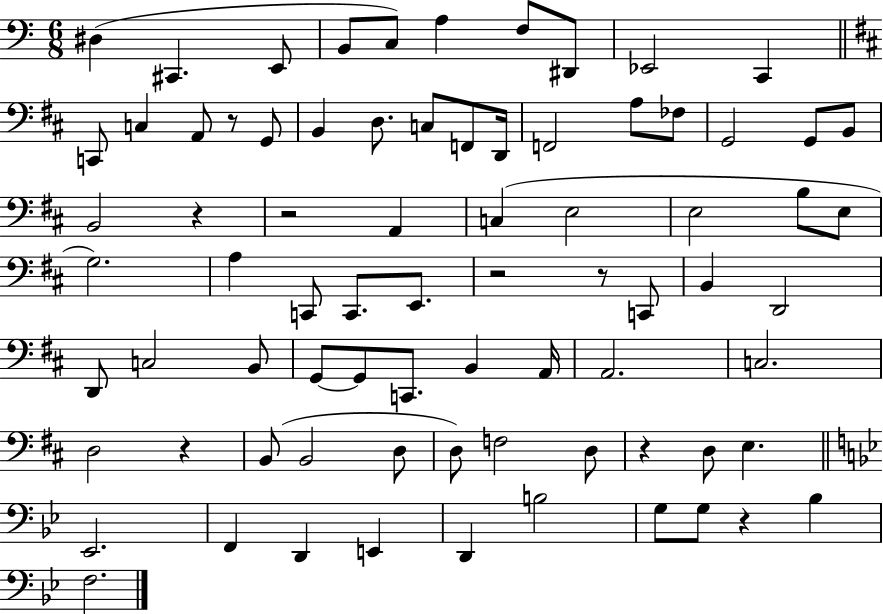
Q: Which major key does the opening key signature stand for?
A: C major